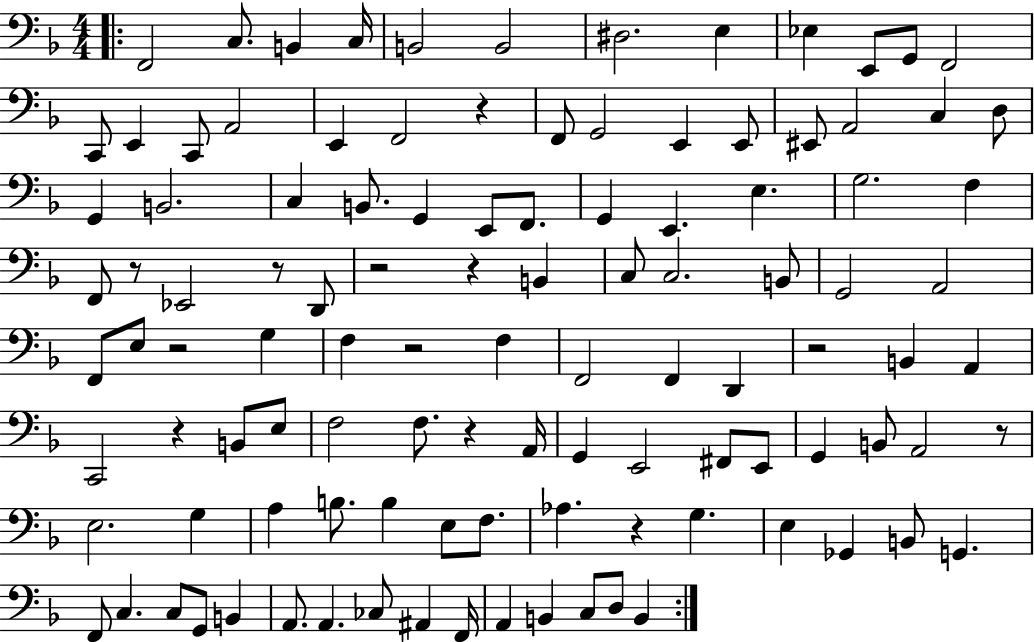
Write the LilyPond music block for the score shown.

{
  \clef bass
  \numericTimeSignature
  \time 4/4
  \key f \major
  \repeat volta 2 { \bar ".|:" f,2 c8. b,4 c16 | b,2 b,2 | dis2. e4 | ees4 e,8 g,8 f,2 | \break c,8 e,4 c,8 a,2 | e,4 f,2 r4 | f,8 g,2 e,4 e,8 | eis,8 a,2 c4 d8 | \break g,4 b,2. | c4 b,8. g,4 e,8 f,8. | g,4 e,4. e4. | g2. f4 | \break f,8 r8 ees,2 r8 d,8 | r2 r4 b,4 | c8 c2. b,8 | g,2 a,2 | \break f,8 e8 r2 g4 | f4 r2 f4 | f,2 f,4 d,4 | r2 b,4 a,4 | \break c,2 r4 b,8 e8 | f2 f8. r4 a,16 | g,4 e,2 fis,8 e,8 | g,4 b,8 a,2 r8 | \break e2. g4 | a4 b8. b4 e8 f8. | aes4. r4 g4. | e4 ges,4 b,8 g,4. | \break f,8 c4. c8 g,8 b,4 | a,8. a,4. ces8 ais,4 f,16 | a,4 b,4 c8 d8 b,4 | }
}